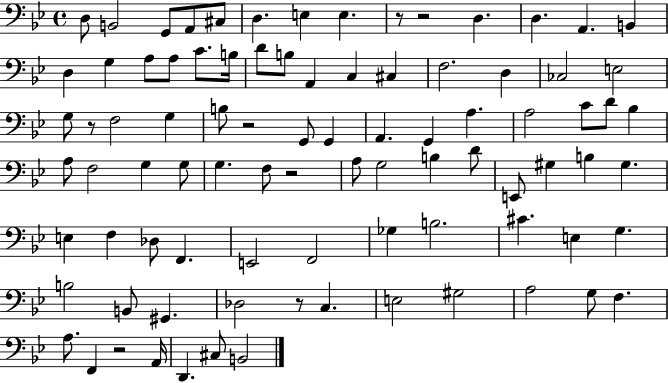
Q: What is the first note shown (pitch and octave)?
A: D3